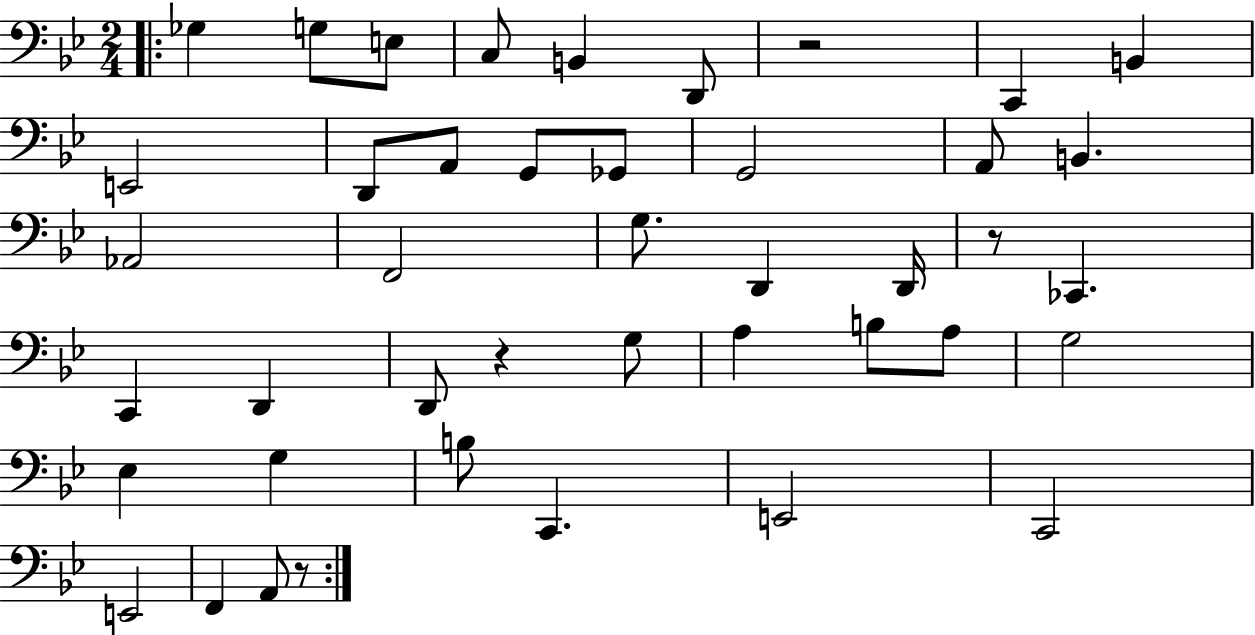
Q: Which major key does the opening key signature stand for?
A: Bb major